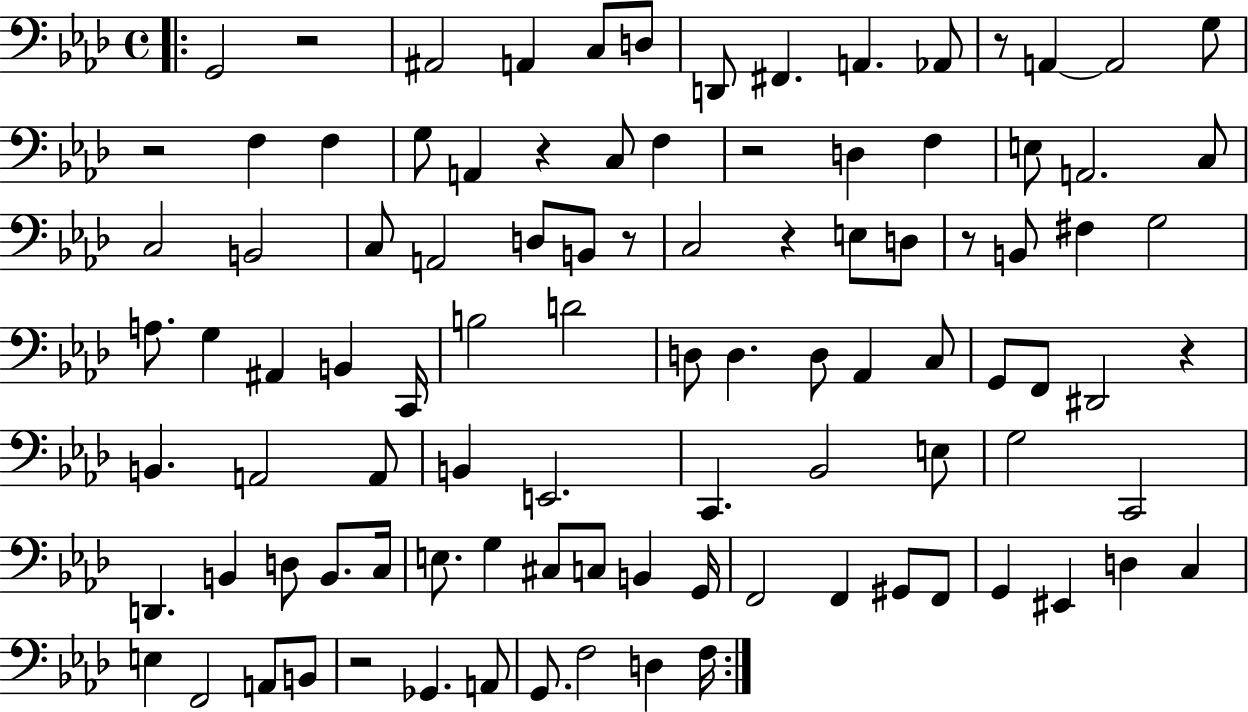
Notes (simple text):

G2/h R/h A#2/h A2/q C3/e D3/e D2/e F#2/q. A2/q. Ab2/e R/e A2/q A2/h G3/e R/h F3/q F3/q G3/e A2/q R/q C3/e F3/q R/h D3/q F3/q E3/e A2/h. C3/e C3/h B2/h C3/e A2/h D3/e B2/e R/e C3/h R/q E3/e D3/e R/e B2/e F#3/q G3/h A3/e. G3/q A#2/q B2/q C2/s B3/h D4/h D3/e D3/q. D3/e Ab2/q C3/e G2/e F2/e D#2/h R/q B2/q. A2/h A2/e B2/q E2/h. C2/q. Bb2/h E3/e G3/h C2/h D2/q. B2/q D3/e B2/e. C3/s E3/e. G3/q C#3/e C3/e B2/q G2/s F2/h F2/q G#2/e F2/e G2/q E#2/q D3/q C3/q E3/q F2/h A2/e B2/e R/h Gb2/q. A2/e G2/e. F3/h D3/q F3/s